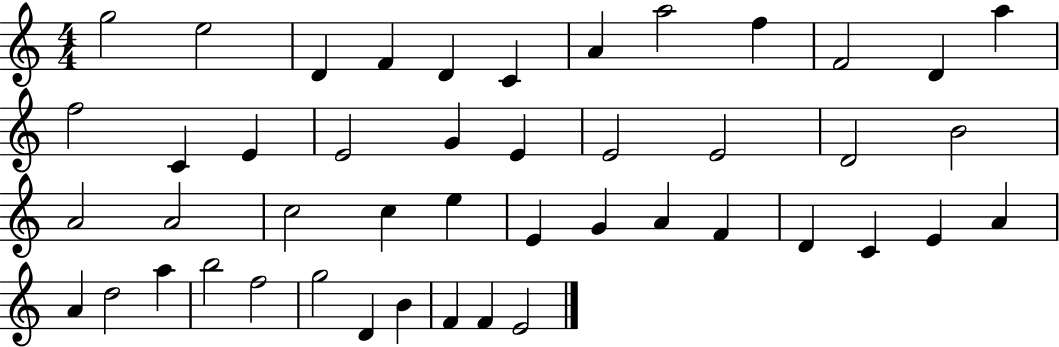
X:1
T:
M:4/4
L:1/8
K:C
g4 e4 | D2 F2 D2 C2 | A2 a4 f2 | F4 D2 a2 |
f4 C2 E2 | E4 G2 E2 | E4 E4 | D4 B4 |
A4 A4 | c4 c2 e2 | E2 G2 A2 F2 | D2 C2 E2 A2 |
A2 d4 a2 | b4 f4 | g4 D2 B2 | F2 F2 E4 |]